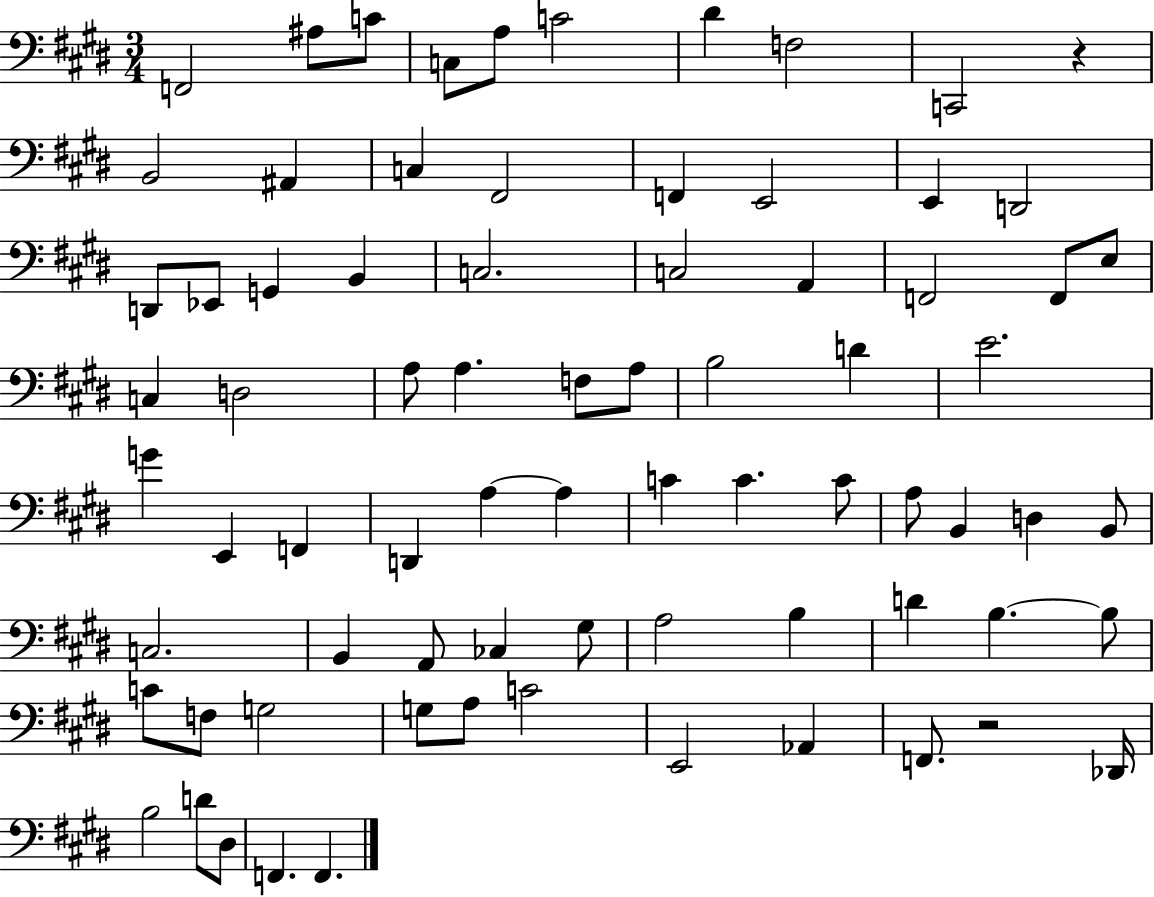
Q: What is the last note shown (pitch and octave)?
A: F2